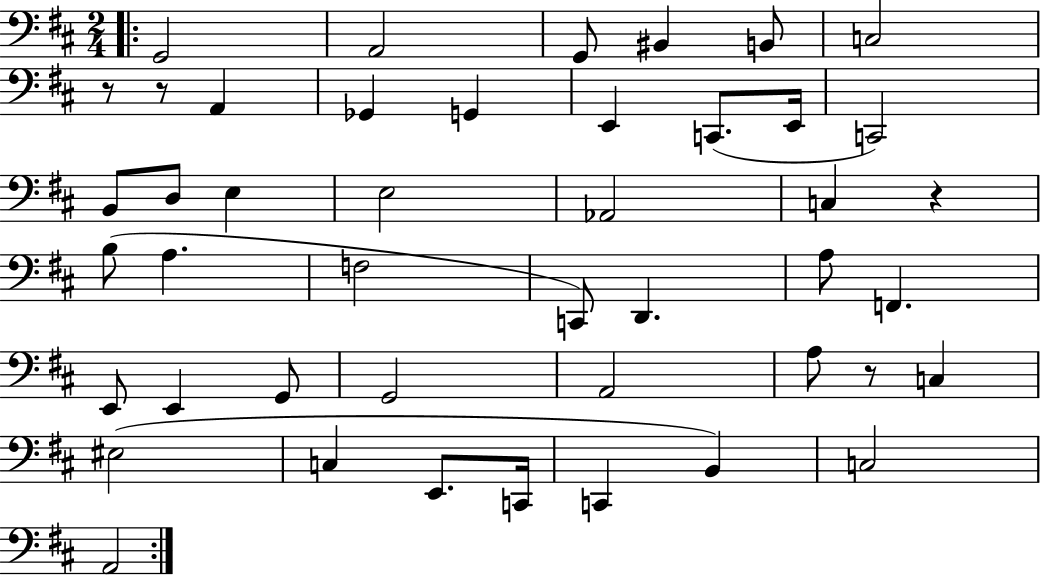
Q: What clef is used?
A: bass